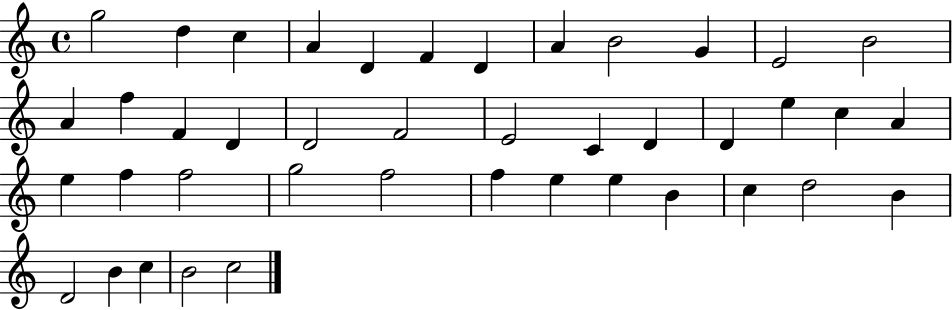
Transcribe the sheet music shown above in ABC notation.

X:1
T:
M:C
L:1/8
K:C
g4 d2 c2 | A2 D2 F2 D2 | A2 B4 G2 | E4 B4 |
A2 f2 F2 D2 | D4 F4 | E4 C2 D2 | D2 e2 c2 A2 |
e2 f2 f4 | g4 f4 | f2 e2 e2 B2 | c2 d4 B2 |
D4 B2 c2 | B4 c4 |]